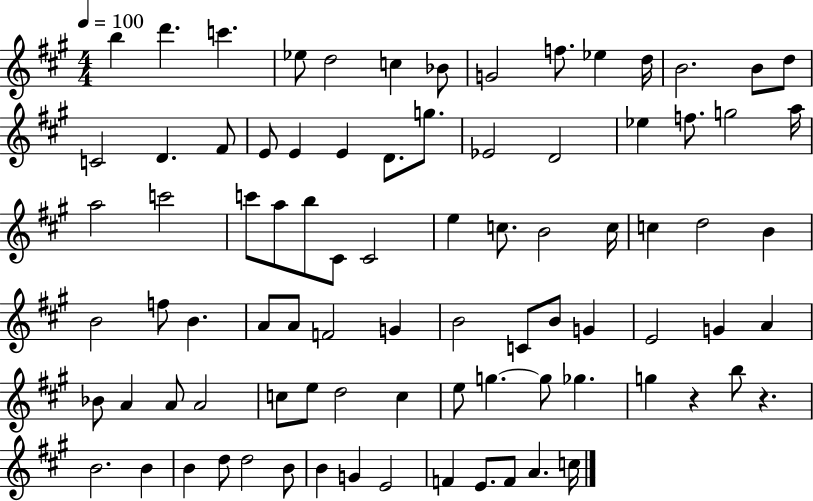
B5/q D6/q. C6/q. Eb5/e D5/h C5/q Bb4/e G4/h F5/e. Eb5/q D5/s B4/h. B4/e D5/e C4/h D4/q. F#4/e E4/e E4/q E4/q D4/e. G5/e. Eb4/h D4/h Eb5/q F5/e. G5/h A5/s A5/h C6/h C6/e A5/e B5/e C#4/e C#4/h E5/q C5/e. B4/h C5/s C5/q D5/h B4/q B4/h F5/e B4/q. A4/e A4/e F4/h G4/q B4/h C4/e B4/e G4/q E4/h G4/q A4/q Bb4/e A4/q A4/e A4/h C5/e E5/e D5/h C5/q E5/e G5/q. G5/e Gb5/q. G5/q R/q B5/e R/q. B4/h. B4/q B4/q D5/e D5/h B4/e B4/q G4/q E4/h F4/q E4/e. F4/e A4/q. C5/s